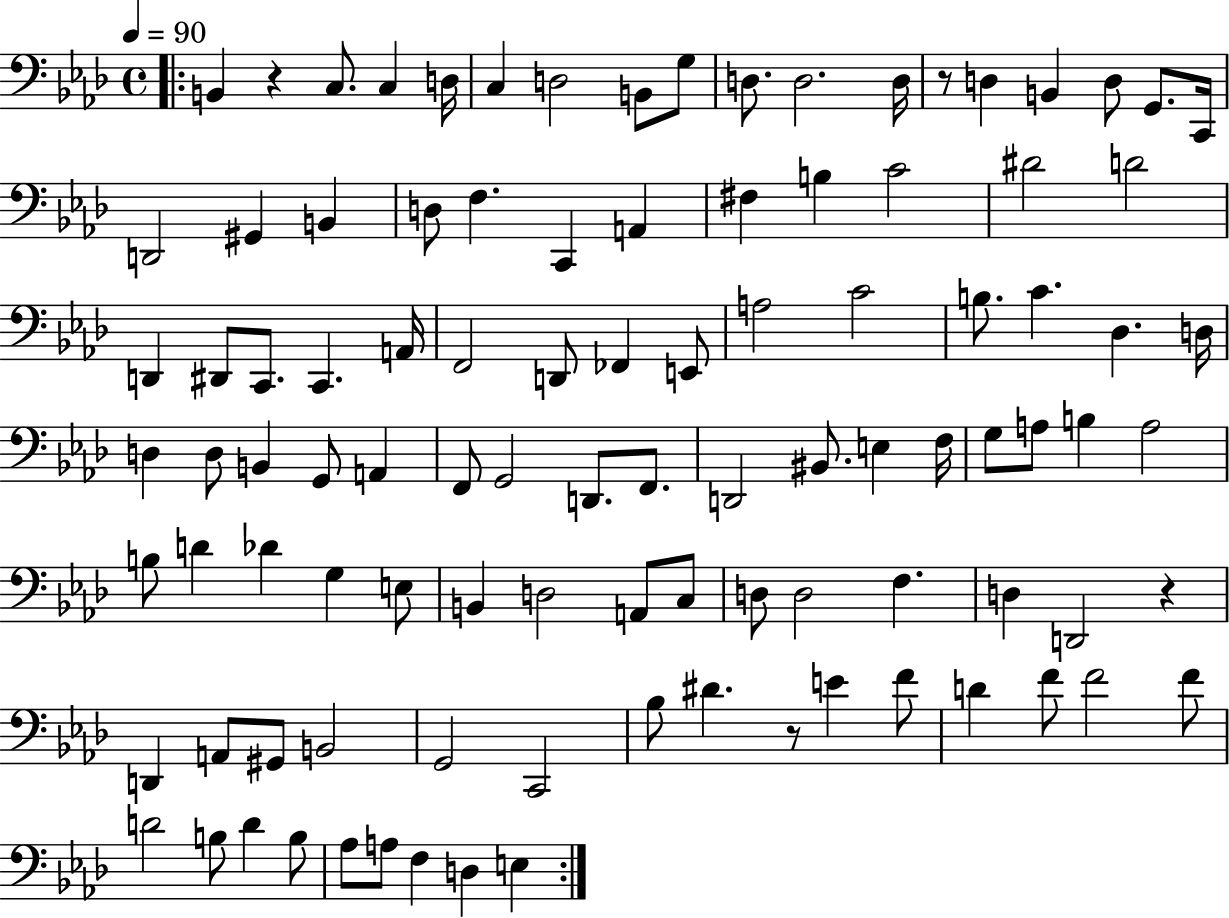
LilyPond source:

{
  \clef bass
  \time 4/4
  \defaultTimeSignature
  \key aes \major
  \tempo 4 = 90
  \repeat volta 2 { \bar ".|:" b,4 r4 c8. c4 d16 | c4 d2 b,8 g8 | d8. d2. d16 | r8 d4 b,4 d8 g,8. c,16 | \break d,2 gis,4 b,4 | d8 f4. c,4 a,4 | fis4 b4 c'2 | dis'2 d'2 | \break d,4 dis,8 c,8. c,4. a,16 | f,2 d,8 fes,4 e,8 | a2 c'2 | b8. c'4. des4. d16 | \break d4 d8 b,4 g,8 a,4 | f,8 g,2 d,8. f,8. | d,2 bis,8. e4 f16 | g8 a8 b4 a2 | \break b8 d'4 des'4 g4 e8 | b,4 d2 a,8 c8 | d8 d2 f4. | d4 d,2 r4 | \break d,4 a,8 gis,8 b,2 | g,2 c,2 | bes8 dis'4. r8 e'4 f'8 | d'4 f'8 f'2 f'8 | \break d'2 b8 d'4 b8 | aes8 a8 f4 d4 e4 | }
}